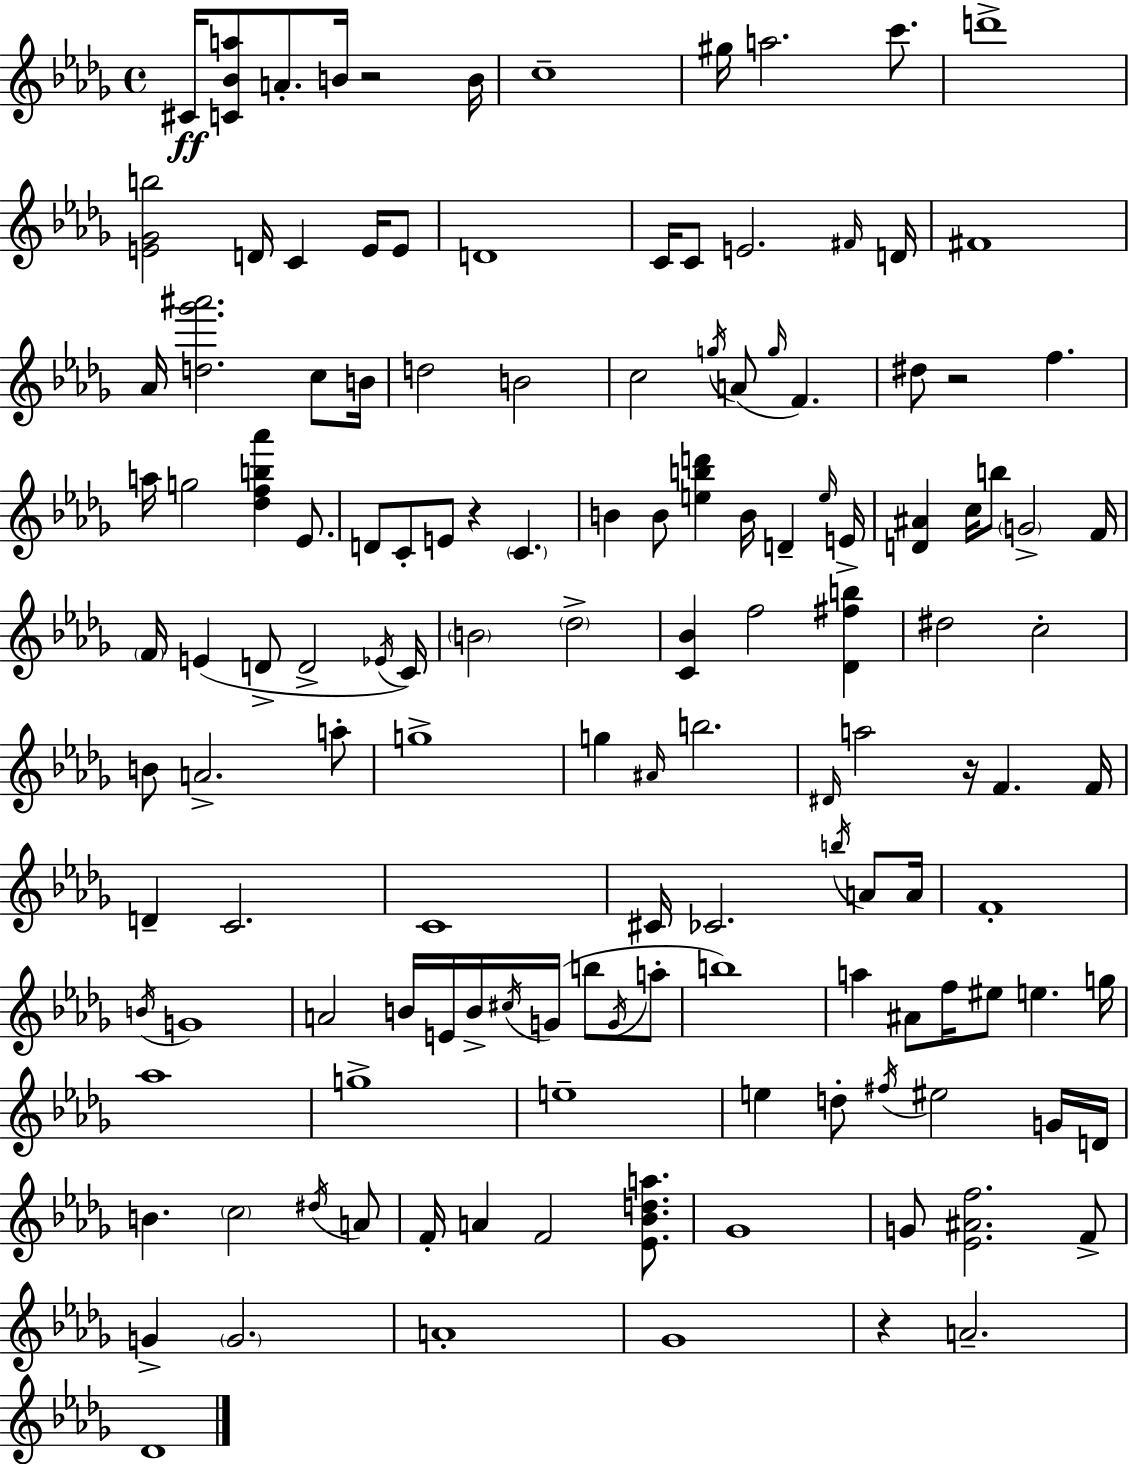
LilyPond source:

{
  \clef treble
  \time 4/4
  \defaultTimeSignature
  \key bes \minor
  cis'16\ff <c' bes' a''>8 a'8.-. b'16 r2 b'16 | c''1-- | gis''16 a''2. c'''8. | d'''1-> | \break <e' ges' b''>2 d'16 c'4 e'16 e'8 | d'1 | c'16 c'8 e'2. \grace { fis'16 } d'16 | fis'1 | \break aes'16 <d'' ges''' ais'''>2. c''8 b'16 | d''2 b'2 | c''2 \acciaccatura { g''16 }( a'8 \grace { g''16 } f'4.) | dis''8 r2 f''4. | \break a''16 g''2 <des'' f'' b'' aes'''>4 ees'8. | d'8 c'8-. e'8 r4 \parenthesize c'4. | b'4 b'8 <e'' b'' d'''>4 b'16 d'4-- \grace { e''16 } e'16-> | <d' ais'>4 c''16 b''8 \parenthesize g'2-> f'16 | \break \parenthesize f'16 e'4( d'8-> d'2-> \acciaccatura { ees'16 } c'16) | \parenthesize b'2 \parenthesize des''2-> | <c' bes'>4 f''2 <des' fis'' b''>4 | dis''2 c''2-. | \break b'8 a'2.-> a''8-. | g''1-> | g''4 \grace { ais'16 } b''2. | \grace { dis'16 } a''2 r16 f'4. f'16 | \break d'4-- c'2. | c'1 | cis'16 ces'2. \acciaccatura { b''16 } a'8 a'16 | f'1-. | \break \acciaccatura { b'16 } g'1 | a'2 b'16 e'16 b'16-> \acciaccatura { cis''16 } g'16( b''8 \acciaccatura { g'16 } a''8-. | b''1) | a''4 ais'8 f''16 eis''8 e''4. g''16 | \break aes''1 | g''1-> | e''1-- | e''4 d''8-. \acciaccatura { fis''16 } eis''2 g'16 d'16 | \break b'4. \parenthesize c''2 \acciaccatura { dis''16 } a'8 | f'16-. a'4 f'2 <ees' bes' d'' a''>8. | ges'1 | g'8 <ees' ais' f''>2. f'8-> | \break g'4-> \parenthesize g'2. | a'1-. | ges'1 | r4 a'2.-- | \break des'1 | \bar "|."
}